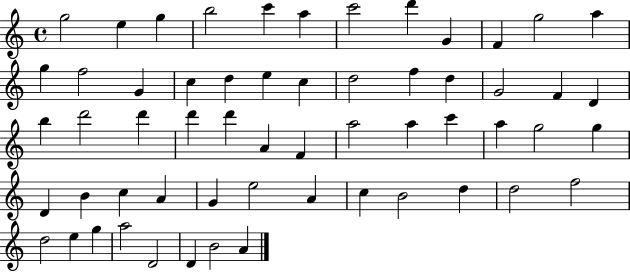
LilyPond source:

{
  \clef treble
  \time 4/4
  \defaultTimeSignature
  \key c \major
  g''2 e''4 g''4 | b''2 c'''4 a''4 | c'''2 d'''4 g'4 | f'4 g''2 a''4 | \break g''4 f''2 g'4 | c''4 d''4 e''4 c''4 | d''2 f''4 d''4 | g'2 f'4 d'4 | \break b''4 d'''2 d'''4 | d'''4 d'''4 a'4 f'4 | a''2 a''4 c'''4 | a''4 g''2 g''4 | \break d'4 b'4 c''4 a'4 | g'4 e''2 a'4 | c''4 b'2 d''4 | d''2 f''2 | \break d''2 e''4 g''4 | a''2 d'2 | d'4 b'2 a'4 | \bar "|."
}